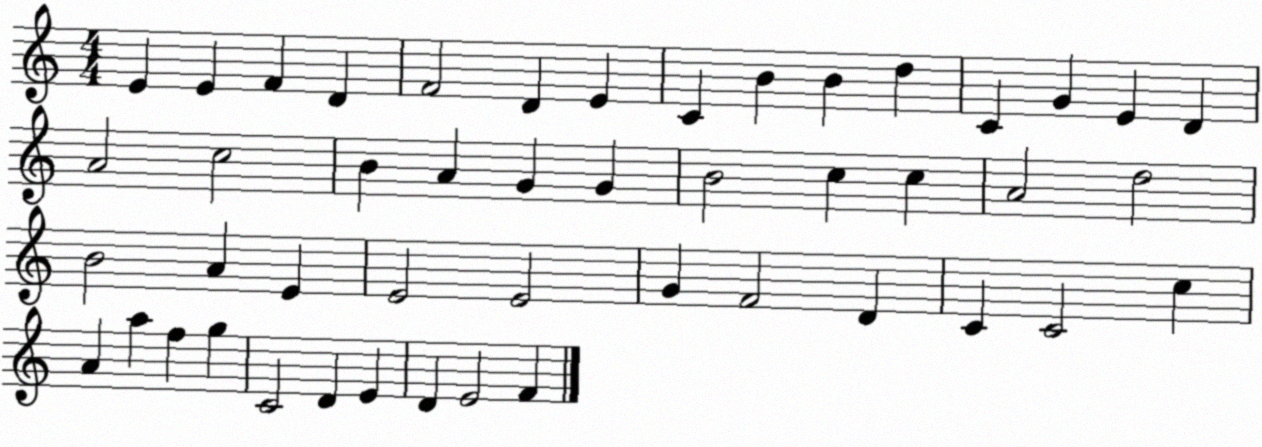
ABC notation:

X:1
T:
M:4/4
L:1/8
K:C
E2 E2 F2 D2 | F4 D2 E2 | C2 B2 B2 d2 | C2 G2 E2 D2 |
A4 c4 | B2 A2 G2 G2 | B4 c2 c2 | A4 d4 |
B4 A2 E2 | E4 E4 | G2 F4 D2 | C2 C4 c2 |
A2 a2 f2 g2 | C4 D2 E2 | D2 E4 F2 |]